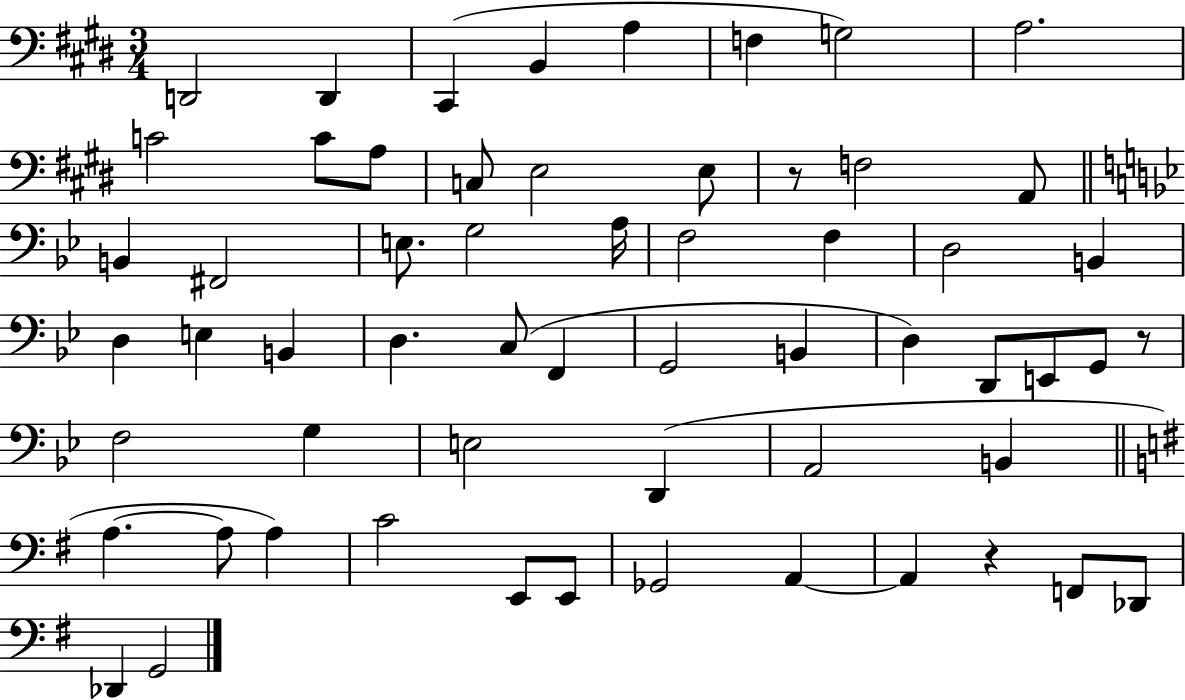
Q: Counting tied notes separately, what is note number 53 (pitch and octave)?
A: F2